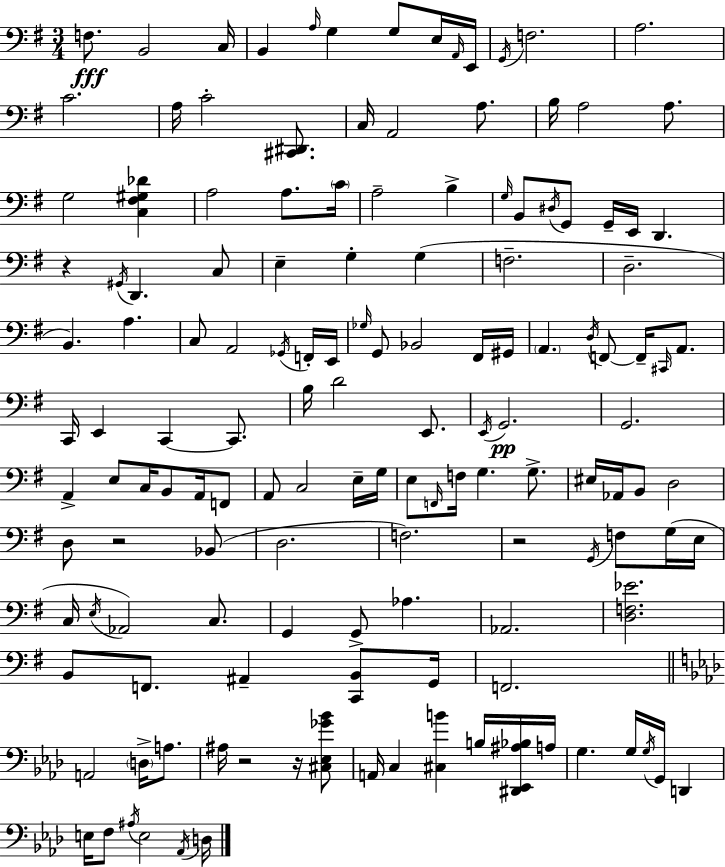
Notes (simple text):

F3/e. B2/h C3/s B2/q {A3/s} G3/q G3/e E3/s {A2/s} E2/s {G2/s} F3/h. A3/h. C4/h. A3/s C4/h [C#2,D#2]/e. C3/s A2/h A3/e. B3/s A3/h A3/e. G3/h [C3,F#3,G#3,Db4]/q A3/h A3/e. C4/s A3/h B3/q {G3/s} B2/e {D#3/s} G2/e G2/s E2/s D2/q. R/q {G#2/s} D2/q. C3/e E3/q G3/q G3/q F3/h. D3/h. B2/q. A3/q. C3/e A2/h {Gb2/s} F2/s E2/s {Gb3/s} G2/e Bb2/h F#2/s G#2/s A2/q. {D3/s} F2/e F2/s {C#2/s} A2/e. C2/s E2/q C2/q C2/e. B3/s D4/h E2/e. {E2/s} G2/h. G2/h. A2/q E3/e C3/s B2/e A2/s F2/e A2/e C3/h E3/s G3/s E3/e {F2/s} F3/s G3/q. G3/e. E#3/s Ab2/s B2/e D3/h D3/e R/h Bb2/e D3/h. F3/h. R/h {G2/s} F3/e G3/s E3/s C3/s {E3/s} Ab2/h C3/e. G2/q G2/e Ab3/q. Ab2/h. [D3,F3,Eb4]/h. B2/e F2/e. A#2/q [C2,B2]/e G2/s F2/h. A2/h D3/s A3/e. A#3/s R/h R/s [C#3,Eb3,Gb4,Bb4]/e A2/s C3/q [C#3,B4]/q B3/s [D#2,Eb2,A#3,Bb3]/s A3/s G3/q. G3/s {G3/s} G2/s D2/q E3/s F3/e {A#3/s} E3/h {Ab2/s} D3/s